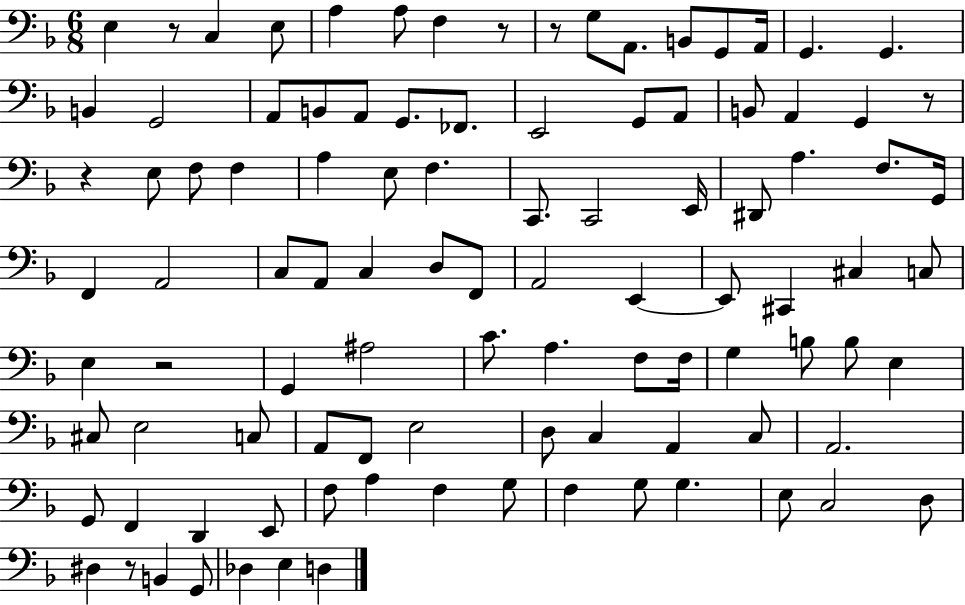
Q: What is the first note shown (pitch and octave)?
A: E3